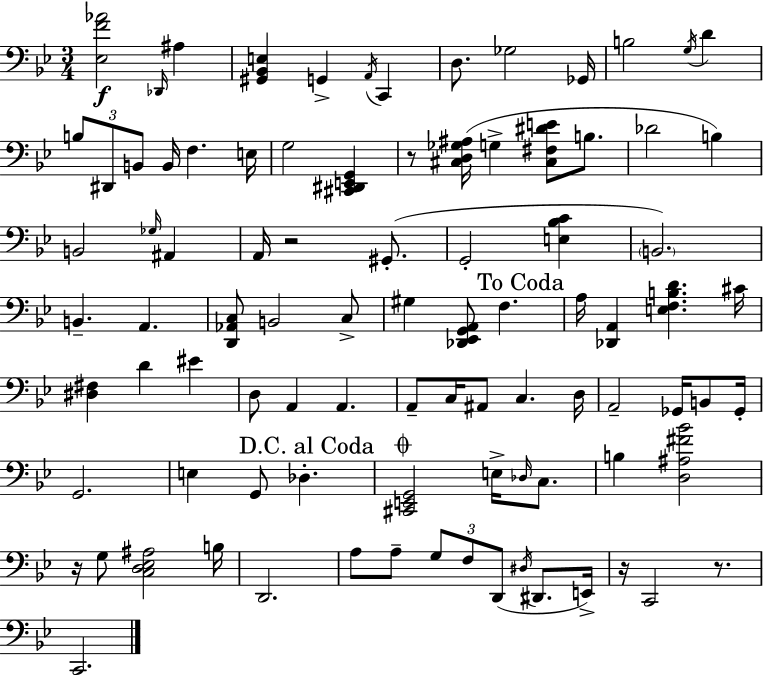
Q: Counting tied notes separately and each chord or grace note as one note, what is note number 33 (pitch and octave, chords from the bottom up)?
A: G2